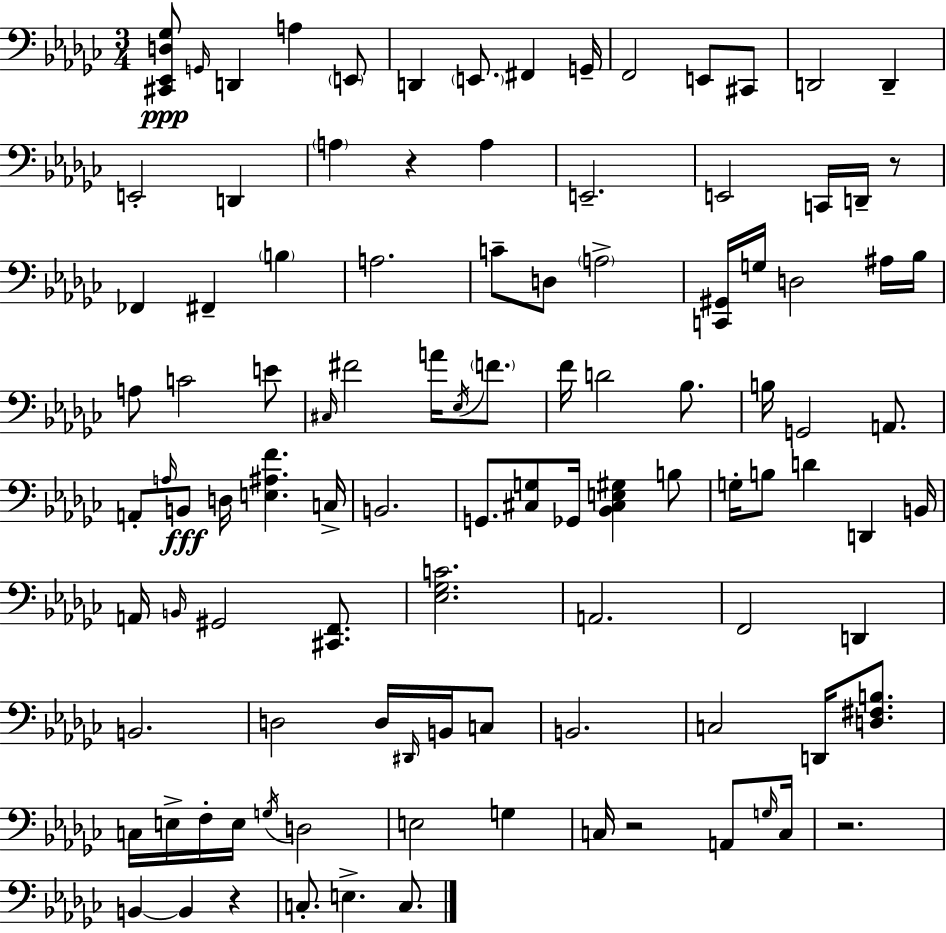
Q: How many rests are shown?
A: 5